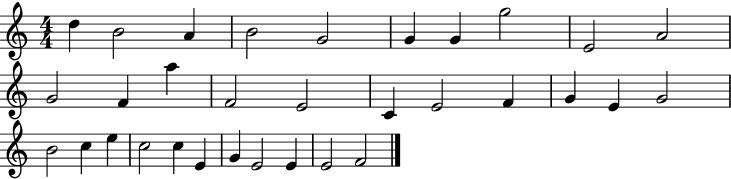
{
  \clef treble
  \numericTimeSignature
  \time 4/4
  \key c \major
  d''4 b'2 a'4 | b'2 g'2 | g'4 g'4 g''2 | e'2 a'2 | \break g'2 f'4 a''4 | f'2 e'2 | c'4 e'2 f'4 | g'4 e'4 g'2 | \break b'2 c''4 e''4 | c''2 c''4 e'4 | g'4 e'2 e'4 | e'2 f'2 | \break \bar "|."
}